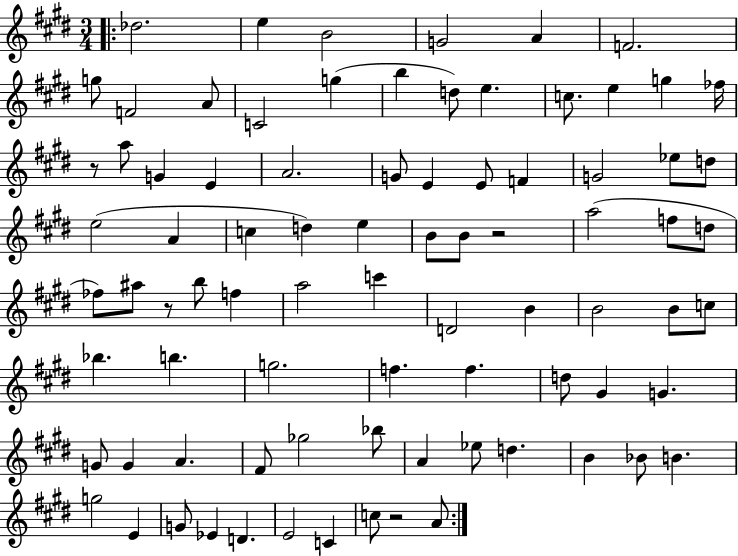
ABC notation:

X:1
T:
M:3/4
L:1/8
K:E
|: _d6 | e2 B4 | =G4 A2 | =F6 |
=g =F4 A | =C4 (=g2 | b2 =d) e3 | =c3/2 e2 =g2 _f/2 |
z a =G2 E2 | A6 | =G E2 E =F2 | =G4 _e =d |
(e4 A2 | =c2 =d2) e2 | B B z4 | (a4 =f =d |
_f) ^a z b =f2 | a4 =c'2 | =D4 B2 | B4 B =c |
_b3 =b3 | =g6 | =f3 =f3 | =d G2 =G3 |
=G =G2 A3 | F _g4 _b | A2 _e =d3 | B2 _B =B3 |
=g4 E2 | =G _E2 =D3 | E4 =C2 | =c z4 A :|